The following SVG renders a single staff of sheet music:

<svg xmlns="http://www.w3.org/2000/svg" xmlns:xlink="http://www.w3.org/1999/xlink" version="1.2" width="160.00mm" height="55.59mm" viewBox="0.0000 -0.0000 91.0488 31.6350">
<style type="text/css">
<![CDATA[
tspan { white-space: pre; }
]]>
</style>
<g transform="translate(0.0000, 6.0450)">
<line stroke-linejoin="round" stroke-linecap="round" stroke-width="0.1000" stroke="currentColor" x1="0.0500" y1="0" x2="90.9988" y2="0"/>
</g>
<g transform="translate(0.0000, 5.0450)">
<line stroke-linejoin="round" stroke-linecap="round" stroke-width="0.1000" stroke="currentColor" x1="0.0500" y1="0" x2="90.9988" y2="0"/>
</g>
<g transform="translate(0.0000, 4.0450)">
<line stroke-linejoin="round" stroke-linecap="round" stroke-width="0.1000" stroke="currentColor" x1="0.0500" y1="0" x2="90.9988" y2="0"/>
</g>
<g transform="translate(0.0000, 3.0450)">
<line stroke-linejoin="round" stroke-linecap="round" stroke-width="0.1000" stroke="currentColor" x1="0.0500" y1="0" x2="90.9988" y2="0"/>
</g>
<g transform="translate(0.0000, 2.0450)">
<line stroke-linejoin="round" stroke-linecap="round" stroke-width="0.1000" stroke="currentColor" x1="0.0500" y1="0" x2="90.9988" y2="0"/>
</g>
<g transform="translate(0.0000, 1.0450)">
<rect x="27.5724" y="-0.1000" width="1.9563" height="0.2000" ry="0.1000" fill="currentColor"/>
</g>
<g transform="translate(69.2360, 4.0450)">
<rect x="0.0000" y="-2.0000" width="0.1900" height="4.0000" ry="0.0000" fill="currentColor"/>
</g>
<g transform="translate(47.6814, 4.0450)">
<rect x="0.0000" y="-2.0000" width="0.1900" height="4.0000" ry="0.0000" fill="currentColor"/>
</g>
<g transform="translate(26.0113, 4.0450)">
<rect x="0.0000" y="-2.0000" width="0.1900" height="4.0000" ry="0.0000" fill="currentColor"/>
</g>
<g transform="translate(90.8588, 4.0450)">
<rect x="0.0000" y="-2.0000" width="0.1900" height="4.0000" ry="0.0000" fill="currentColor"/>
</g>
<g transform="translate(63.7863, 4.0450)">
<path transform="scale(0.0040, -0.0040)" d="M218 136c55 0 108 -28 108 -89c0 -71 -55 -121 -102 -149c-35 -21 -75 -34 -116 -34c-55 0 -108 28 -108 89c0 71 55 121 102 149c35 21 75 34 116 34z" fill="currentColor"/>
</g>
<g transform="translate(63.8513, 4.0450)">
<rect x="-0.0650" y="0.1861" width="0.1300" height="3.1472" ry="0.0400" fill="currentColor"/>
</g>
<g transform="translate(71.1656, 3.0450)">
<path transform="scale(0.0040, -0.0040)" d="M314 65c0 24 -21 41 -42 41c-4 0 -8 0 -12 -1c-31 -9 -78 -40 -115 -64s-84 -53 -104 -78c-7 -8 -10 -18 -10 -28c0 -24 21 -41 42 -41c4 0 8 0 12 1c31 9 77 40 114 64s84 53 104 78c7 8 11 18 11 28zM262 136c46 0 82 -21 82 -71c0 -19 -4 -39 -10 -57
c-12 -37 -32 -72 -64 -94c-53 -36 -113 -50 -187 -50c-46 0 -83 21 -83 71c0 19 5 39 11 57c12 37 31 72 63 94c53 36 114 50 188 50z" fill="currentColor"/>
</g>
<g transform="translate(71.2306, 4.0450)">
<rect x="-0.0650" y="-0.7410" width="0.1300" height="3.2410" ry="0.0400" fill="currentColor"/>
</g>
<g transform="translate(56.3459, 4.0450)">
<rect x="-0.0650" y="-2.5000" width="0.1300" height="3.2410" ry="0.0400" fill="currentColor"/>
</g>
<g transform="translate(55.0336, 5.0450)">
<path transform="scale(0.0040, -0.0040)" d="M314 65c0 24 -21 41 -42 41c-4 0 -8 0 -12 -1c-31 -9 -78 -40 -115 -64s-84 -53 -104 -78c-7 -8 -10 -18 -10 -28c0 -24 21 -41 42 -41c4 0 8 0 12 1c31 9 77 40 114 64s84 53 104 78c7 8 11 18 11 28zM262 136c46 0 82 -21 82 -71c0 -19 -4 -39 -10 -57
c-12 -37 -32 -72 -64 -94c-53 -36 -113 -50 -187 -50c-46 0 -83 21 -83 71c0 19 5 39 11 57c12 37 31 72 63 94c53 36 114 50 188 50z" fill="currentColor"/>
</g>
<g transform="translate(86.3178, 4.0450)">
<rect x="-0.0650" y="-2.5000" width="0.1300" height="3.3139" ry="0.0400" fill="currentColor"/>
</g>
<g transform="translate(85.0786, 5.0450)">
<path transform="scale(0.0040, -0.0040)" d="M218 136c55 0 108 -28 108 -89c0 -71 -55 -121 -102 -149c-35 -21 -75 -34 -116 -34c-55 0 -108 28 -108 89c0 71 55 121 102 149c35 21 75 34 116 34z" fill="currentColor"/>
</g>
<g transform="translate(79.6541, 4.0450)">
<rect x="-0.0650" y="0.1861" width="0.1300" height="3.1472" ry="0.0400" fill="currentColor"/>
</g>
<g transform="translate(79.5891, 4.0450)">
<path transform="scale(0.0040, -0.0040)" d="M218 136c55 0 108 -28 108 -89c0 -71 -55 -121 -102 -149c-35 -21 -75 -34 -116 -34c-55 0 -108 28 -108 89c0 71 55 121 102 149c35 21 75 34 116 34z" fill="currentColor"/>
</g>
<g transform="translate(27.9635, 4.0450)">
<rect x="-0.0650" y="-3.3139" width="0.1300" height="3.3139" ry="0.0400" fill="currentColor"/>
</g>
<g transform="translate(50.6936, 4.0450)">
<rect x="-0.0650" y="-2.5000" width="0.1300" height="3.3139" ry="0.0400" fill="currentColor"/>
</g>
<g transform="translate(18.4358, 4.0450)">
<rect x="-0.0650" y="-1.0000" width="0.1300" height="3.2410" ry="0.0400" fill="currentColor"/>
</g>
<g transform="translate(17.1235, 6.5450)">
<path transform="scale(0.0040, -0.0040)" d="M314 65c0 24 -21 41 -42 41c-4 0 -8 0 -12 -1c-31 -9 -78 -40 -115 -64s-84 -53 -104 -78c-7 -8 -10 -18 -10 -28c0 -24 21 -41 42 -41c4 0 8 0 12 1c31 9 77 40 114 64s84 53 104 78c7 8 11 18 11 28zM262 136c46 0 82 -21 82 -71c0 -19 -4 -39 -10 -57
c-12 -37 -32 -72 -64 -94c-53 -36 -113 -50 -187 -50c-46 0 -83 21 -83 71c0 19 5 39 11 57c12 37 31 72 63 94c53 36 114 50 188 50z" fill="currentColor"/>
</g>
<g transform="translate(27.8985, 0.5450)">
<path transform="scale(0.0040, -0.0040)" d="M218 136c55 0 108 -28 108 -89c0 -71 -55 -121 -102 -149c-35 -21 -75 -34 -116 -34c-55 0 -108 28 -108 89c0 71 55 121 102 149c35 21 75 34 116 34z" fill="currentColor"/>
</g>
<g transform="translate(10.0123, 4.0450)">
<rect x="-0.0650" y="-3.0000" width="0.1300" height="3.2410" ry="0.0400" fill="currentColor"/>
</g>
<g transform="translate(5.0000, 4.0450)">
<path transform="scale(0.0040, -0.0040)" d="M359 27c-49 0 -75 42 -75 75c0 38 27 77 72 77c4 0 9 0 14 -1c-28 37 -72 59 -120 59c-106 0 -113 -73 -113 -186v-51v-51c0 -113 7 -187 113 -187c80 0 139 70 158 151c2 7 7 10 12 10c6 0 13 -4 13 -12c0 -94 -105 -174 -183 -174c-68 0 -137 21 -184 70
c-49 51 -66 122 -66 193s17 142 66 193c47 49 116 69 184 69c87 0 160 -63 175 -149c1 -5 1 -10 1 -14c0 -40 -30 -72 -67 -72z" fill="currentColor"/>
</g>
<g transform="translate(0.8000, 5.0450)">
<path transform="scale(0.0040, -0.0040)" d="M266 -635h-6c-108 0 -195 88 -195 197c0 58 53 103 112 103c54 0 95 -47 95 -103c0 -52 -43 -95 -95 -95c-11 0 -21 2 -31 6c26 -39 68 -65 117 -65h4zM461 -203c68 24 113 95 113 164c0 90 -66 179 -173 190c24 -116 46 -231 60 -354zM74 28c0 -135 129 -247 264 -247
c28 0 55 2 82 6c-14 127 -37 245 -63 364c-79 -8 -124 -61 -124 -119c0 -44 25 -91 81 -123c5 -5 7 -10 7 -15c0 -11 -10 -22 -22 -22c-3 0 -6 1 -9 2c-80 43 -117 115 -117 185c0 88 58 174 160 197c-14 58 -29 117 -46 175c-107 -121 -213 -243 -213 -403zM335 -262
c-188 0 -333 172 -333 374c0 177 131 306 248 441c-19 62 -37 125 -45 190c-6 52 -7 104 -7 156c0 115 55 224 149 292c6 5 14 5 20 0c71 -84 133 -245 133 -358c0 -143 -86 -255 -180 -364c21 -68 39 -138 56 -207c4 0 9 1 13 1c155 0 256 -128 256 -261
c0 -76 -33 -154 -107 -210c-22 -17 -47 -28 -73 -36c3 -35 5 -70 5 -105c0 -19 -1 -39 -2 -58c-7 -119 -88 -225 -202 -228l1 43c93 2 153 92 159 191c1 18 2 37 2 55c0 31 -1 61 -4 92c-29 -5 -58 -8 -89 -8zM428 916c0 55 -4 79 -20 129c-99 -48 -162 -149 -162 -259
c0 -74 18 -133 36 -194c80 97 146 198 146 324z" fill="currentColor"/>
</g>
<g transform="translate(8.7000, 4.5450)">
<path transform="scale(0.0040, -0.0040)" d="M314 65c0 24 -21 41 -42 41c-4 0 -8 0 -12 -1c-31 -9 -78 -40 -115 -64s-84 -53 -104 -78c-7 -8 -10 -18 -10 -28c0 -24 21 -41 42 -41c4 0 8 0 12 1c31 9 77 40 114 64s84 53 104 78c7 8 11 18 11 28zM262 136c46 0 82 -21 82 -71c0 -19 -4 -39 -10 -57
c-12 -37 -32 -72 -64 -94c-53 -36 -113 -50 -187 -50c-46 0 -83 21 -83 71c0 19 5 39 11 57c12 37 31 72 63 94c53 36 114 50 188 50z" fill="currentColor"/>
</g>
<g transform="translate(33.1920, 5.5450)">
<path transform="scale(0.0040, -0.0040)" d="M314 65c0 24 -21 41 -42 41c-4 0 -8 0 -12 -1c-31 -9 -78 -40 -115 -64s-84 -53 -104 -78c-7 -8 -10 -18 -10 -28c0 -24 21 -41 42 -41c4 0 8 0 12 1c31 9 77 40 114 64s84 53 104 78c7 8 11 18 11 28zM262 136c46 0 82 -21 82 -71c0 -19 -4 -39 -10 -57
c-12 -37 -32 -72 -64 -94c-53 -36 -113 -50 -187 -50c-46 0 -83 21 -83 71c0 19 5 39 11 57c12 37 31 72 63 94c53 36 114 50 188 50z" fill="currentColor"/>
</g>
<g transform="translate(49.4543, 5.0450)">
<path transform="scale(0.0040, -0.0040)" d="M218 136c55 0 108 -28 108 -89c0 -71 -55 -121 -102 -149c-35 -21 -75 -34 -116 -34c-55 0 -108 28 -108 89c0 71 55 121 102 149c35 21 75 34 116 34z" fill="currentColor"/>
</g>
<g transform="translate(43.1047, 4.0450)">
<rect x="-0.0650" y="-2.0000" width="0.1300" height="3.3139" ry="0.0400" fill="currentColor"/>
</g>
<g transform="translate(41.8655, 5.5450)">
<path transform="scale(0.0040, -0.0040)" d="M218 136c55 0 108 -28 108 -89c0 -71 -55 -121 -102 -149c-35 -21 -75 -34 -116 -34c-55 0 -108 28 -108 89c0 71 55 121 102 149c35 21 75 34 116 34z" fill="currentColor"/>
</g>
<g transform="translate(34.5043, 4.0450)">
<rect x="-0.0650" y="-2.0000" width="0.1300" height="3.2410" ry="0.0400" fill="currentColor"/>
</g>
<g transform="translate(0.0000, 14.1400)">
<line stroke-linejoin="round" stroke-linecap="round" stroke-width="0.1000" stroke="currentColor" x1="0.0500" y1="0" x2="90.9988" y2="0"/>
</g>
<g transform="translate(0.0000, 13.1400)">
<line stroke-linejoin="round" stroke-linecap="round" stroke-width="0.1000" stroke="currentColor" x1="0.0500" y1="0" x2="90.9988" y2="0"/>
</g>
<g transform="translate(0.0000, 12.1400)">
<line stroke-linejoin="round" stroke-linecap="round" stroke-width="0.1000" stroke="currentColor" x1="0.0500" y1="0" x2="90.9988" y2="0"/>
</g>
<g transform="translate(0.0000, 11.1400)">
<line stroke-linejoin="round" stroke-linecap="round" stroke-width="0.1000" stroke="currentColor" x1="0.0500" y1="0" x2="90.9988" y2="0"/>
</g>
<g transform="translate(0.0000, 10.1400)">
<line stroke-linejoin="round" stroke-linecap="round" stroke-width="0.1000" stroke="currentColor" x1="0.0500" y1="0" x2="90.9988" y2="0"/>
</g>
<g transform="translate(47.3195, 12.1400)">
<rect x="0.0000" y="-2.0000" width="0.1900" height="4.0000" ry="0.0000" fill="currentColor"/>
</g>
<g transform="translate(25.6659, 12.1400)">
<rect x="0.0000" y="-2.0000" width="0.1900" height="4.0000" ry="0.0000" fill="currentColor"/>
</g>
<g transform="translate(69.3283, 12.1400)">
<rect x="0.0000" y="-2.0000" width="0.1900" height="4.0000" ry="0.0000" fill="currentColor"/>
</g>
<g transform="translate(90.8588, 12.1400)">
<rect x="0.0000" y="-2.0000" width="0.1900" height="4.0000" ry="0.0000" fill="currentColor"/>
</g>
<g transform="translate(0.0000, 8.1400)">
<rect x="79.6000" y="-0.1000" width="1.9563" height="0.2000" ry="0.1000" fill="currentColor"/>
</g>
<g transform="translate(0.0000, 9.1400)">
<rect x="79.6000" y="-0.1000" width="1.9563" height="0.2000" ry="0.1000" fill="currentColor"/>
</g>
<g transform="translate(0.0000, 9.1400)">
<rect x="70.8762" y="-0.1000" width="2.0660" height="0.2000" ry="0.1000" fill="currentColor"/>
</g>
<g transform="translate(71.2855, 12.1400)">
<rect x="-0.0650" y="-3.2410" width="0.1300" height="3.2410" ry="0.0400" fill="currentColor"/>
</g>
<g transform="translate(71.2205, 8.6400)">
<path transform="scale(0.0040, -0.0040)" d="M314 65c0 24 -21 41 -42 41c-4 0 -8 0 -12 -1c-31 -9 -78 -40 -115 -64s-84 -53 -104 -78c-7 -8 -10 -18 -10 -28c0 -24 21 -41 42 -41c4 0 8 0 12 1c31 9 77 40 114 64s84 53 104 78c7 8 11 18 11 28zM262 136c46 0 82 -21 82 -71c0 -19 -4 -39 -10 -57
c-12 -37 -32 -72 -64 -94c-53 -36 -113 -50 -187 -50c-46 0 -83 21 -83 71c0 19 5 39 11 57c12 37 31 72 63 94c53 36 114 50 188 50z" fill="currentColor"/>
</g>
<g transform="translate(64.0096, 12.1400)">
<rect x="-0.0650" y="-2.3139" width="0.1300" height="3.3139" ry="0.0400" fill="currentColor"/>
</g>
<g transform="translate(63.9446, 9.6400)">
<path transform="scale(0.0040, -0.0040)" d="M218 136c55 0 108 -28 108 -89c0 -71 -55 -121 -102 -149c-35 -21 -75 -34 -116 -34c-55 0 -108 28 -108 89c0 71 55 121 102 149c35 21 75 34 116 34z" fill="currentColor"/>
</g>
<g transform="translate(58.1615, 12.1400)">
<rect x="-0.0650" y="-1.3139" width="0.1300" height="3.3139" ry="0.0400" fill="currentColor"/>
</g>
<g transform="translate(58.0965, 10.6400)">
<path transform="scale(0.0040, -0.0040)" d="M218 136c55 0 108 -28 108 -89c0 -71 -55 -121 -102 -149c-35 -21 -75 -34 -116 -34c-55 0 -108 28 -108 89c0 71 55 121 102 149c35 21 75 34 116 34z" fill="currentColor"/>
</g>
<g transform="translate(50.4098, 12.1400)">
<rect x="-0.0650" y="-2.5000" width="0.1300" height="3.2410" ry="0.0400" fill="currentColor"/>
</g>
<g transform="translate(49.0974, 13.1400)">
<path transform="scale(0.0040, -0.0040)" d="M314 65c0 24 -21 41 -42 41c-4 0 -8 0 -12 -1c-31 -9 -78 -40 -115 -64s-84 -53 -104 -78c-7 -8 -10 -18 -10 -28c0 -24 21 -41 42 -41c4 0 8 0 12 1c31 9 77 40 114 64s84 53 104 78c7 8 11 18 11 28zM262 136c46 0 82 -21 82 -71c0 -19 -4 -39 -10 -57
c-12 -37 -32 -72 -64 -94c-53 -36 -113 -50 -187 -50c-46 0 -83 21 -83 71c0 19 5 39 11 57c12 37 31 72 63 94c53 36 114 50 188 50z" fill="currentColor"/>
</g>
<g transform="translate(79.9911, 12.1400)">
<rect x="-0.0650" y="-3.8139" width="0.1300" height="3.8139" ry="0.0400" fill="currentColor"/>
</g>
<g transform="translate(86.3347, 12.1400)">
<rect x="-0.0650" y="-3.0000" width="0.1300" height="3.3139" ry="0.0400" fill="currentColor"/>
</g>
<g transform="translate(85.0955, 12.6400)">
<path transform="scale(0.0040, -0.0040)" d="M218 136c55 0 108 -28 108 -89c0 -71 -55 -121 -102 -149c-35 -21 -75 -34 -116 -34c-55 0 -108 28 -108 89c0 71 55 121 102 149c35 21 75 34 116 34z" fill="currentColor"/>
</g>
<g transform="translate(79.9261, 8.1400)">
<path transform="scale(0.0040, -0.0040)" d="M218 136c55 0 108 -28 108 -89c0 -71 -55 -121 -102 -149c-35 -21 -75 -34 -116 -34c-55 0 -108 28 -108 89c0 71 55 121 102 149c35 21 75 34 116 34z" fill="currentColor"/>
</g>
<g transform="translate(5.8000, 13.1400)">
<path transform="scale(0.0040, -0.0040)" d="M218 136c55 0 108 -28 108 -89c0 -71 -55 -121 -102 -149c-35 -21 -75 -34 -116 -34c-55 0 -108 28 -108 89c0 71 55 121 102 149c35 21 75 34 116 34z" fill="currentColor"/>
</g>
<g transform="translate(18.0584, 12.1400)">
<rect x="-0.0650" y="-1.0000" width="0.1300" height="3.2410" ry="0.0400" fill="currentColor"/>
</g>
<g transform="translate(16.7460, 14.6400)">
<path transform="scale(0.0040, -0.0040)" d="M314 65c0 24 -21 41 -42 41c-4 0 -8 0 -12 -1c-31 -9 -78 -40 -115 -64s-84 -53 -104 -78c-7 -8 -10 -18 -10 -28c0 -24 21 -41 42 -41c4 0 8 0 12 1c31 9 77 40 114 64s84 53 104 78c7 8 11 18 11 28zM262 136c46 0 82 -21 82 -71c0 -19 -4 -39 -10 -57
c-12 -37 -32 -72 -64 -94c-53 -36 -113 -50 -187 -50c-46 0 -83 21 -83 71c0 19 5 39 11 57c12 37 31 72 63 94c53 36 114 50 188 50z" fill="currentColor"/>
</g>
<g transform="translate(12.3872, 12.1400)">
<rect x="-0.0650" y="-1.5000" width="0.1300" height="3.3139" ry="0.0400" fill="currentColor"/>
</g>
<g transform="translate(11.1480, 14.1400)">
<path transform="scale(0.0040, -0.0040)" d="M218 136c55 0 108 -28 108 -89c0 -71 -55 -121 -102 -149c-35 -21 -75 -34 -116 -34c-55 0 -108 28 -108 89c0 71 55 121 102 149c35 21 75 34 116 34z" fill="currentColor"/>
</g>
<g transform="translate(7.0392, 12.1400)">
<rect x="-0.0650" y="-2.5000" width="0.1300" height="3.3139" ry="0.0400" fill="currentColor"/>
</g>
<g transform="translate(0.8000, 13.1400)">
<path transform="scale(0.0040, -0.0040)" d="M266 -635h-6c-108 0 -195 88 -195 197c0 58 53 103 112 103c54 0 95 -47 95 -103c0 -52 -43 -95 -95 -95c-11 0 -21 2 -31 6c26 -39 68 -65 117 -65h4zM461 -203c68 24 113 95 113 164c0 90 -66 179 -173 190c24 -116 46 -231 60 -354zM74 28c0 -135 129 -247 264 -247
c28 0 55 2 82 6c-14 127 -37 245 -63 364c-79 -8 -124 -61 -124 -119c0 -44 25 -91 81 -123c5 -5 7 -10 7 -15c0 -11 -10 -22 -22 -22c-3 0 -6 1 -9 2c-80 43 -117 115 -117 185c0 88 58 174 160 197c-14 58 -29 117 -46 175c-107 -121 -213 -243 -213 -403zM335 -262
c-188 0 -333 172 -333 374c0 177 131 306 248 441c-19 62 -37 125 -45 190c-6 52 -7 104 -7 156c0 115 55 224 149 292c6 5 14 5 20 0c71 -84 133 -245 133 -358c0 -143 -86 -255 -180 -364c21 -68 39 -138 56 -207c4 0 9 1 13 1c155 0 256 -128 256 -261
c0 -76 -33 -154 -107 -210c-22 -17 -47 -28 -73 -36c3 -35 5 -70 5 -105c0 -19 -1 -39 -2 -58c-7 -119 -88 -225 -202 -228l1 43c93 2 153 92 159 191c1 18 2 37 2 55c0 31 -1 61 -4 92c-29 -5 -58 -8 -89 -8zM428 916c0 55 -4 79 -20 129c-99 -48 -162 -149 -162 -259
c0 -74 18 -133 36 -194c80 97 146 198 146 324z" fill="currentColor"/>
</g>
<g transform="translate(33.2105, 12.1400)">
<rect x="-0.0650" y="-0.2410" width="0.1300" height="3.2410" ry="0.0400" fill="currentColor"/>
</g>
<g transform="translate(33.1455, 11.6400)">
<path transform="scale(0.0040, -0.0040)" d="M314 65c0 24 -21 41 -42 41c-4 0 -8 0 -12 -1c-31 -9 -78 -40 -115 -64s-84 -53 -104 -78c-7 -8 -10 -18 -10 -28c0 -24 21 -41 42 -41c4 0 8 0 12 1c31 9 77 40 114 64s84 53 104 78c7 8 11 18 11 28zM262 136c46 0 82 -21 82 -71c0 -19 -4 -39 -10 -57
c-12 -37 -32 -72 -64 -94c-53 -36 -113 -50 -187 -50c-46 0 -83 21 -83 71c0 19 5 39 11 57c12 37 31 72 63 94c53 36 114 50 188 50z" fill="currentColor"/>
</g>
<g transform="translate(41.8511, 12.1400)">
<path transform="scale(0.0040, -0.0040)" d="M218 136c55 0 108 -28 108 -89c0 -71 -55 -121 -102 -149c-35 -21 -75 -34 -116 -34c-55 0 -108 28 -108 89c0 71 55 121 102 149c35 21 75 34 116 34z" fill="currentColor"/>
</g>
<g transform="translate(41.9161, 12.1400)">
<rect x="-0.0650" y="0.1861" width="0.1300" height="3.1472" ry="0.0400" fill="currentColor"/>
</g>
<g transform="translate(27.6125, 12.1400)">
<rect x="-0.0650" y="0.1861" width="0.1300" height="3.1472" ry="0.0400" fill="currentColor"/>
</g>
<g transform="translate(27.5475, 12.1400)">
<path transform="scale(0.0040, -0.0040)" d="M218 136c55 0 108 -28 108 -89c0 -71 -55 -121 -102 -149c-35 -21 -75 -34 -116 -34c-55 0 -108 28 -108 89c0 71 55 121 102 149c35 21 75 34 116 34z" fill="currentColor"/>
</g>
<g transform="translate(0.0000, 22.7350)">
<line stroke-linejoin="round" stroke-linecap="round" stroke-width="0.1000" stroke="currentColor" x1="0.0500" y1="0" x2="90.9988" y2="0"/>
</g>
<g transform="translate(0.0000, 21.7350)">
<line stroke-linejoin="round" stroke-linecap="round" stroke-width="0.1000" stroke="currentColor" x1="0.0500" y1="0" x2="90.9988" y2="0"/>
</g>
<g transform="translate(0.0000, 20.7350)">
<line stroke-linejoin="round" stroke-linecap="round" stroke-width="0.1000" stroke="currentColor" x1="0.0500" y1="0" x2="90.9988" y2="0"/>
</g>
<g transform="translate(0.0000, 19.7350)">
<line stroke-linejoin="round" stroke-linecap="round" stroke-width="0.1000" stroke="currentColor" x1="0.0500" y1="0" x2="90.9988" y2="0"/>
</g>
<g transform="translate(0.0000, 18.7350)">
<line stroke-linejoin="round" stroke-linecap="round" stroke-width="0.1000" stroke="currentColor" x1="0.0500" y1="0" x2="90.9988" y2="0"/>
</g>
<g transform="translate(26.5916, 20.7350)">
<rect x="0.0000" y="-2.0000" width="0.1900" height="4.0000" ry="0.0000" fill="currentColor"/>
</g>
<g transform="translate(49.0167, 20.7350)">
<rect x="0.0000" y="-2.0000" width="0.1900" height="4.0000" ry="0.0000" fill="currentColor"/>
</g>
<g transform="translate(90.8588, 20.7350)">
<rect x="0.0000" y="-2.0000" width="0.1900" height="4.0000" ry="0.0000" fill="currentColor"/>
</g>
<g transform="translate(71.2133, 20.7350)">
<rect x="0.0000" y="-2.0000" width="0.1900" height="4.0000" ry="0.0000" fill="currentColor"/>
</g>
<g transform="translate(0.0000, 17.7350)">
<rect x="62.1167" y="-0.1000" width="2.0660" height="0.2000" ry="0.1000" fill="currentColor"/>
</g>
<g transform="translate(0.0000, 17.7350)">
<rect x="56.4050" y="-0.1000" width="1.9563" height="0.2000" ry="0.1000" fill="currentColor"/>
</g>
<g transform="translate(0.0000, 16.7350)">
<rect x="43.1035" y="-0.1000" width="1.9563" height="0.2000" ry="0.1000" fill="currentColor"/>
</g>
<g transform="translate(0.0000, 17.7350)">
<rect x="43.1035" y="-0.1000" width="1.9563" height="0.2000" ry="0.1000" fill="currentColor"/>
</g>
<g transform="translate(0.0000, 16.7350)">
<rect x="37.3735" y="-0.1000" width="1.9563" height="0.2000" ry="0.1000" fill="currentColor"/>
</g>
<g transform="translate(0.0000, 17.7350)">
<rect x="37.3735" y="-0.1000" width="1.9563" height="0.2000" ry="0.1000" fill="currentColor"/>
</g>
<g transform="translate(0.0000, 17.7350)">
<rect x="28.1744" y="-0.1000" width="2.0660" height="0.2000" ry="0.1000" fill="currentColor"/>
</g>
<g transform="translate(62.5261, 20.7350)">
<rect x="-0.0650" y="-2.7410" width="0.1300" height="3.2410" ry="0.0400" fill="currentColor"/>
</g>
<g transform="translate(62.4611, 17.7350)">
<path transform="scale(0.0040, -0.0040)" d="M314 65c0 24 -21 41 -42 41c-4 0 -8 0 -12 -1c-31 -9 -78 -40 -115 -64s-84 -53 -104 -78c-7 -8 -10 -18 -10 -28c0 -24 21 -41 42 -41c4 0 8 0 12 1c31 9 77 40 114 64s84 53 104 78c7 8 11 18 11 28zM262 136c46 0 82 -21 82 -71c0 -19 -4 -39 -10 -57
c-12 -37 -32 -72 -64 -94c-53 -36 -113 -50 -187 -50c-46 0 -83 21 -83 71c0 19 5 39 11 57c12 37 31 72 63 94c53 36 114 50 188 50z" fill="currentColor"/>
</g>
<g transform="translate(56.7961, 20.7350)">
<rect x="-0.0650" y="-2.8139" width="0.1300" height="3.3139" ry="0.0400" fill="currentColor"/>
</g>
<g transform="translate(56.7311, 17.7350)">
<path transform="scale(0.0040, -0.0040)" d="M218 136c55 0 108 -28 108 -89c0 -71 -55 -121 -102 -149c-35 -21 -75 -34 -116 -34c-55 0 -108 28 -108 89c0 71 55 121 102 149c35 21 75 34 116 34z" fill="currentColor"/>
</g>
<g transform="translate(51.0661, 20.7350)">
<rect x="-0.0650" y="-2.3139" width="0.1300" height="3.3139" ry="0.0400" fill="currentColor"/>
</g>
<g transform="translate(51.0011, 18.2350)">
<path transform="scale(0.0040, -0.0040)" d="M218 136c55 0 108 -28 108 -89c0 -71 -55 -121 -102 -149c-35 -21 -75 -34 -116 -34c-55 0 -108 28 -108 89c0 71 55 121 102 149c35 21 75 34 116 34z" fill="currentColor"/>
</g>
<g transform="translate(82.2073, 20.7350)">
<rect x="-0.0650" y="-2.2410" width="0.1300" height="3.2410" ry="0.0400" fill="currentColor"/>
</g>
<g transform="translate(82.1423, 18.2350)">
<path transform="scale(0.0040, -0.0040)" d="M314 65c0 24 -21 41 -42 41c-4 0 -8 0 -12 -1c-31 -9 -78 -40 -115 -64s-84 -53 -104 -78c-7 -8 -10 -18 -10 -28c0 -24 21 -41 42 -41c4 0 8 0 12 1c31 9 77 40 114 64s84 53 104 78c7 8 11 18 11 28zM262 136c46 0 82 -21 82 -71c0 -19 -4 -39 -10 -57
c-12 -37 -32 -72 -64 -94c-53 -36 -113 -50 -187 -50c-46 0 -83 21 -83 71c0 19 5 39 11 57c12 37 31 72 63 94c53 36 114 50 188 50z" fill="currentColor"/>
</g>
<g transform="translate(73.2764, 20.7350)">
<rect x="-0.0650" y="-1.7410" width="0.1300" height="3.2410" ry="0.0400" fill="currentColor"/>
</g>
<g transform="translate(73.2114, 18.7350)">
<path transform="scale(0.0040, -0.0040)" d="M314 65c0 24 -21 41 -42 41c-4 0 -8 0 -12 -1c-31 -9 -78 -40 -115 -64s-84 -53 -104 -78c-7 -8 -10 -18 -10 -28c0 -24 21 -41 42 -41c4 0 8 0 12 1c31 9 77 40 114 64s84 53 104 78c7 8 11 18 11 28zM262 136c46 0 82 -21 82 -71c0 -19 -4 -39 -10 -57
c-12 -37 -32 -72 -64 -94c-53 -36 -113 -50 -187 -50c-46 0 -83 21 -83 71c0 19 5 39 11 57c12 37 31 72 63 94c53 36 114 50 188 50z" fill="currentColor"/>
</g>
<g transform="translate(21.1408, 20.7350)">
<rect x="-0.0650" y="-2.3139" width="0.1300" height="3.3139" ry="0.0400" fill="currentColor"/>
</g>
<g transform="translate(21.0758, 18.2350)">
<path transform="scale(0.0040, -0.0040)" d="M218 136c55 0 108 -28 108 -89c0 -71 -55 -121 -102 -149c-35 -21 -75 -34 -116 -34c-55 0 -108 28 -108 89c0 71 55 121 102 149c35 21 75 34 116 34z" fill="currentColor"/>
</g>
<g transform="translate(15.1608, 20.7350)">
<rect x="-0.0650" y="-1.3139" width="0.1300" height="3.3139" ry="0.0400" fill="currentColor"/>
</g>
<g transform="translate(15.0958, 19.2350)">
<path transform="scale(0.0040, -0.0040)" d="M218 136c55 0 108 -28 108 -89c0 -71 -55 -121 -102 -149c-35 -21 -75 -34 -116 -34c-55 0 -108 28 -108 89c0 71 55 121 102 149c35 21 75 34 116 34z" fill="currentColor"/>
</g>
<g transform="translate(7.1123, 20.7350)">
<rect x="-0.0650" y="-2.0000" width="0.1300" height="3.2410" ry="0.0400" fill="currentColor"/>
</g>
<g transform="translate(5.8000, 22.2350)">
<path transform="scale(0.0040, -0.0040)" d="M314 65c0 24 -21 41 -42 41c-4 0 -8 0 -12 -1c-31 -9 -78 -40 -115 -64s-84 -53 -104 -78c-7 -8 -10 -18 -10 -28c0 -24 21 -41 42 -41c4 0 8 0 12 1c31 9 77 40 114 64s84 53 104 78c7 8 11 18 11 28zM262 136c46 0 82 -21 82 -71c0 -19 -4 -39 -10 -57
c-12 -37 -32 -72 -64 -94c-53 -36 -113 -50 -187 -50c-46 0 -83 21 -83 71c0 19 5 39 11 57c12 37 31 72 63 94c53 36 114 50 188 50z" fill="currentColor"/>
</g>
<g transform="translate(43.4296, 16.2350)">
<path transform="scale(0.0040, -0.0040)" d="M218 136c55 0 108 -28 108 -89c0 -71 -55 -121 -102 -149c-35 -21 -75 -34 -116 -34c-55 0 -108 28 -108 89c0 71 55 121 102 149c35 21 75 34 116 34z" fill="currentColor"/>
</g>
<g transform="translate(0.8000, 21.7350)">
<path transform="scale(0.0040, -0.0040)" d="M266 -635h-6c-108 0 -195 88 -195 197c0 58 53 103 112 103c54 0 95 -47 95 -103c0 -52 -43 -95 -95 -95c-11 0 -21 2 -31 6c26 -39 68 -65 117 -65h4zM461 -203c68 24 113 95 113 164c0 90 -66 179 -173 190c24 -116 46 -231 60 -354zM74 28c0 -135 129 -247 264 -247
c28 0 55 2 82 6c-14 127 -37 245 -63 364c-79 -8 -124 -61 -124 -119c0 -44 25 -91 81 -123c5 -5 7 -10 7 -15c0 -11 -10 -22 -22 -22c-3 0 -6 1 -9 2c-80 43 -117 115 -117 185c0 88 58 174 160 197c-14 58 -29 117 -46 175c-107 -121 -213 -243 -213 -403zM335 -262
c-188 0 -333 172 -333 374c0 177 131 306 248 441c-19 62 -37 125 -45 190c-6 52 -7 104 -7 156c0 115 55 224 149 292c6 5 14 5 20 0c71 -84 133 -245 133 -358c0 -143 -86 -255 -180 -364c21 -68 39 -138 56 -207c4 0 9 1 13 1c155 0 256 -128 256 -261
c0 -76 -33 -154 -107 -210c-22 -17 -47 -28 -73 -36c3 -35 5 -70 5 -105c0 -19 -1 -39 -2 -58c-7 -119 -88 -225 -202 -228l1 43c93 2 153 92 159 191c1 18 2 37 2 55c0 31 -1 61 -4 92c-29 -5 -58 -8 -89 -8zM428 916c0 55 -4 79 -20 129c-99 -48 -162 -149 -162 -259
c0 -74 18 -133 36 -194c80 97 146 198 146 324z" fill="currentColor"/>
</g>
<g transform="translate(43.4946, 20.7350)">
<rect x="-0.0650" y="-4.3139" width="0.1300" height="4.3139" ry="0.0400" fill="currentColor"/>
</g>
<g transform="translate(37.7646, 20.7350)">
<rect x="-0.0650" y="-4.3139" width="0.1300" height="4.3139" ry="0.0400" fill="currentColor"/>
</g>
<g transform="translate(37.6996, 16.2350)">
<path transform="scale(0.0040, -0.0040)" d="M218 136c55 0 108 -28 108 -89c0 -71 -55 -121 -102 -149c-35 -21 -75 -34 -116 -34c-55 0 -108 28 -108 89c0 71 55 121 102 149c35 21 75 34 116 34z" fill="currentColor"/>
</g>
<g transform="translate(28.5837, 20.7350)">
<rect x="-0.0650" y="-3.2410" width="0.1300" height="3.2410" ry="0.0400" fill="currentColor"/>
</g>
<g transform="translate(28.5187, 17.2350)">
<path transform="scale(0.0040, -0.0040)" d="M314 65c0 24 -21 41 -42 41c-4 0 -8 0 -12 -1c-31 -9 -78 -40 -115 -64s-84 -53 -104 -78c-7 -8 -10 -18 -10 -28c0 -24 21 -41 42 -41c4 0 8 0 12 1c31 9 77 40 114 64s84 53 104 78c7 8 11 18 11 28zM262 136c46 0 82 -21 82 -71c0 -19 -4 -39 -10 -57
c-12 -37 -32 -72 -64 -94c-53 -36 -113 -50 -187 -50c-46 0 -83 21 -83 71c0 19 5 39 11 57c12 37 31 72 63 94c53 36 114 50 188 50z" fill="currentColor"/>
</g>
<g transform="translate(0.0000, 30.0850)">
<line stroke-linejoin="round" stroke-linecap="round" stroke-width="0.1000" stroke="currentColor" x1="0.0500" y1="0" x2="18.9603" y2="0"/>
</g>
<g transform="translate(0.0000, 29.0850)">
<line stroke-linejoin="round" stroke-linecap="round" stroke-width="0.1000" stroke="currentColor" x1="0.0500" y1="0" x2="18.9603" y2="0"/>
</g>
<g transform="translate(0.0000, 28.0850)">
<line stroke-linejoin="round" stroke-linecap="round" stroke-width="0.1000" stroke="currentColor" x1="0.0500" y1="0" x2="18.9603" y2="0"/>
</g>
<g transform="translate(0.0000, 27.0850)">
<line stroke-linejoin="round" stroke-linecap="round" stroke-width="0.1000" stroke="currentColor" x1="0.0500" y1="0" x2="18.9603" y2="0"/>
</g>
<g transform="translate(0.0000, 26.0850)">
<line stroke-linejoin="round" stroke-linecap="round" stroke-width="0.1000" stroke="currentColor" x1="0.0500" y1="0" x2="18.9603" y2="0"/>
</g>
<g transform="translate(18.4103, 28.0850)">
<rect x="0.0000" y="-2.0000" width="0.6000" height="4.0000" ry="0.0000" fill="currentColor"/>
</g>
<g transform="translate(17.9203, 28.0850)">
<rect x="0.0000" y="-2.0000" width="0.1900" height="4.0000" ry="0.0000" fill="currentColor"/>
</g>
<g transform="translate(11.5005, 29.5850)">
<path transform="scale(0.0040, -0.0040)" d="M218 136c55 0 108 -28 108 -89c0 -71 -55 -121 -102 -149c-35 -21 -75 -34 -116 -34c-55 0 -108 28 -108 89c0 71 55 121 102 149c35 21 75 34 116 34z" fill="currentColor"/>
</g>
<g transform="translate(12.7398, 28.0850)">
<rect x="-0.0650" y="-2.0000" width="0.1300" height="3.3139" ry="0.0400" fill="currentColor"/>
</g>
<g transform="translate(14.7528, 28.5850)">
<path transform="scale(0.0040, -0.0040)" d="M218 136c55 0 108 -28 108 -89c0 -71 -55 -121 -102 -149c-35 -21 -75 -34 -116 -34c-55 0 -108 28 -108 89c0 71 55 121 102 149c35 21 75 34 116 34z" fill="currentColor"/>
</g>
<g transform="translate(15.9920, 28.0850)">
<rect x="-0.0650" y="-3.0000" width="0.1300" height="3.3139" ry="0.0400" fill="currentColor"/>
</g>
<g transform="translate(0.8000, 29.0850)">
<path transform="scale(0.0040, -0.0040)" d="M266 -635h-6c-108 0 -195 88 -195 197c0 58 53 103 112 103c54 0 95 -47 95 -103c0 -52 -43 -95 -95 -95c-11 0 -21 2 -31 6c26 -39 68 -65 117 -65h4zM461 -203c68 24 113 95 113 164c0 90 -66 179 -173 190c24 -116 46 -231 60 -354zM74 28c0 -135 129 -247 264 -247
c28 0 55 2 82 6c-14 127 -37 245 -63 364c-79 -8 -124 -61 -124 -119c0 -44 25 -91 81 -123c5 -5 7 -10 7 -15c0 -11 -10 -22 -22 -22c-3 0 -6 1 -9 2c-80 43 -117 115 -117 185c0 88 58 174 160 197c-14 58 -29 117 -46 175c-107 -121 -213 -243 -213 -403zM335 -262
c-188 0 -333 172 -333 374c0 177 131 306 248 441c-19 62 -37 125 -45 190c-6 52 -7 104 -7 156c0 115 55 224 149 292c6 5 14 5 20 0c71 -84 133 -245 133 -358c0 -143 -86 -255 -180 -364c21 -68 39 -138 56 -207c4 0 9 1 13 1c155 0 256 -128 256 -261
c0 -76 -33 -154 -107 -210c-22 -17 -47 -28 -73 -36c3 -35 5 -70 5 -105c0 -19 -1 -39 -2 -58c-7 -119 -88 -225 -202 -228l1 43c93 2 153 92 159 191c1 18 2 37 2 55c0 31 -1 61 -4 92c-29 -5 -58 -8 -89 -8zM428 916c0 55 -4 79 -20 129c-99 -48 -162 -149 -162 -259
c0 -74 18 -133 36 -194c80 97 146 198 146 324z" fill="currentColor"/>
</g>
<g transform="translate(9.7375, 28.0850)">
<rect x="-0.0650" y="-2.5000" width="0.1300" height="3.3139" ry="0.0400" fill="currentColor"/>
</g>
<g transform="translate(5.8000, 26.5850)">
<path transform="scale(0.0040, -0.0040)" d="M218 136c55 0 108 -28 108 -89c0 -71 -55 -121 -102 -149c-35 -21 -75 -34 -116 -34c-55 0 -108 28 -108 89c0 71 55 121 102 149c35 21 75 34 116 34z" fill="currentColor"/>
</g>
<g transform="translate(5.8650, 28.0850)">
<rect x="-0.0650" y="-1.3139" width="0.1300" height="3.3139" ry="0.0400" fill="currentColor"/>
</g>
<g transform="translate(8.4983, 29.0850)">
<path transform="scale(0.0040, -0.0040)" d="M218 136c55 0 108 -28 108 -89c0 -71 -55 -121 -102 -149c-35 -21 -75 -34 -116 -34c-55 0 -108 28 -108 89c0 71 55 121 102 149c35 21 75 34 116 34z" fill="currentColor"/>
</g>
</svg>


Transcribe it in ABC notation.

X:1
T:
M:C
L:1/8
K:C
A4 D4 | b2 F4 F2 | G2 G4 B2 | d4 B2 G2 |
G2 E2 D4 | B2 c4 B2 | G4 e2 g2 | b4 c'2 A2 |
F4 e2 g2 | b4 d'2 d'2 | g2 a2 a4 | f4 g4 |
e2 G2 F2 A2 |]